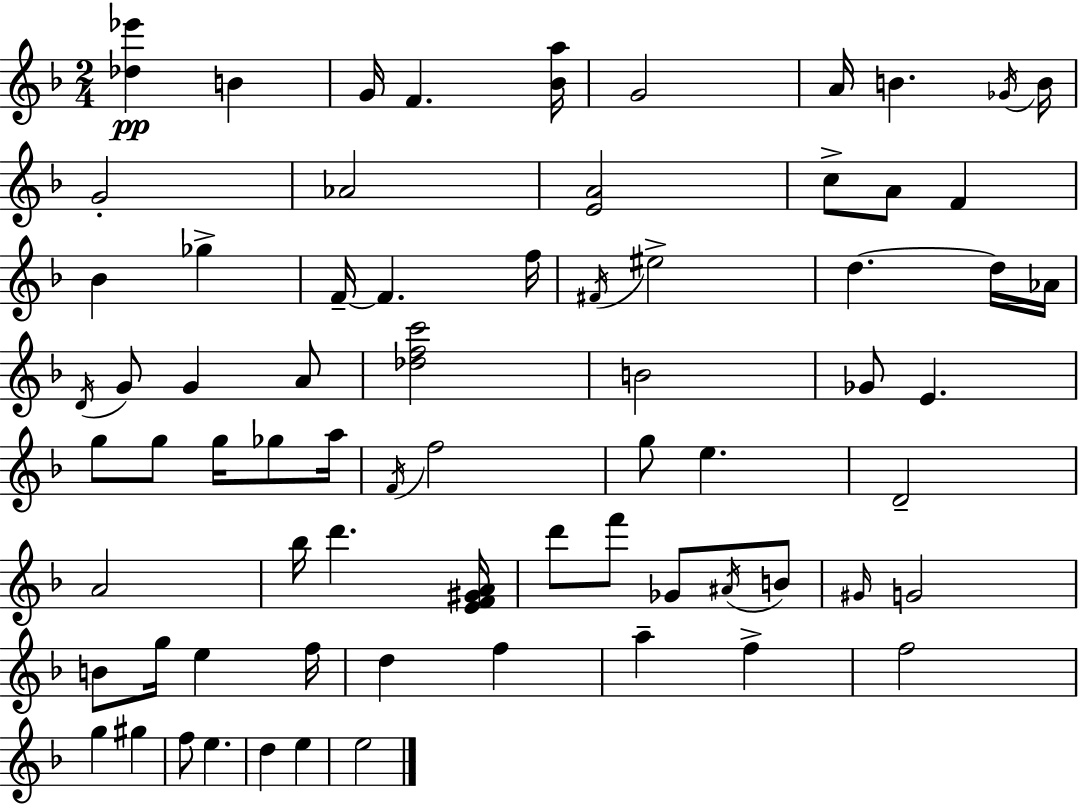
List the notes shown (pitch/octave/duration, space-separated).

[Db5,Eb6]/q B4/q G4/s F4/q. [Bb4,A5]/s G4/h A4/s B4/q. {Gb4/s} B4/s G4/h Ab4/h [E4,A4]/h C5/e A4/e F4/q Bb4/q Gb5/q F4/s F4/q. F5/s {F#4/s} E#5/h D5/q. D5/s Ab4/s {D4/s} G4/e G4/q A4/e [Db5,F5,C6]/h B4/h Gb4/e E4/q. G5/e G5/e G5/s Gb5/e A5/s {F4/s} F5/h G5/e E5/q. D4/h A4/h Bb5/s D6/q. [E4,F4,G#4,A4]/s D6/e F6/e Gb4/e {A#4/s} B4/e {G#4/s} G4/h B4/e G5/s E5/q F5/s D5/q F5/q A5/q F5/q F5/h G5/q G#5/q F5/e E5/q. D5/q E5/q E5/h